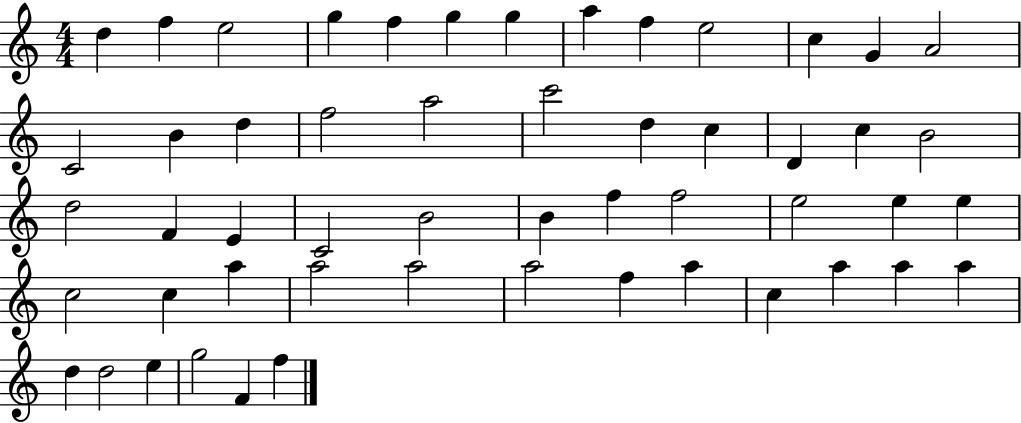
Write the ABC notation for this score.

X:1
T:
M:4/4
L:1/8
K:C
d2 f2 e4 | g2 f2 g2 g2 | a2 f2 e4 | c2 G2 A4 |
C4 B2 d2 | f4 a4 | c'4 d2 c2 | D2 c2 B4 |
d4 F2 E2 | C4 B4 | B2 f2 f4 | e4 e2 e2 |
c4 c2 a2 | a4 a4 | a4 f2 a2 | c2 a2 a2 a2 |
d2 d4 e2 | g4 F2 f2 |]